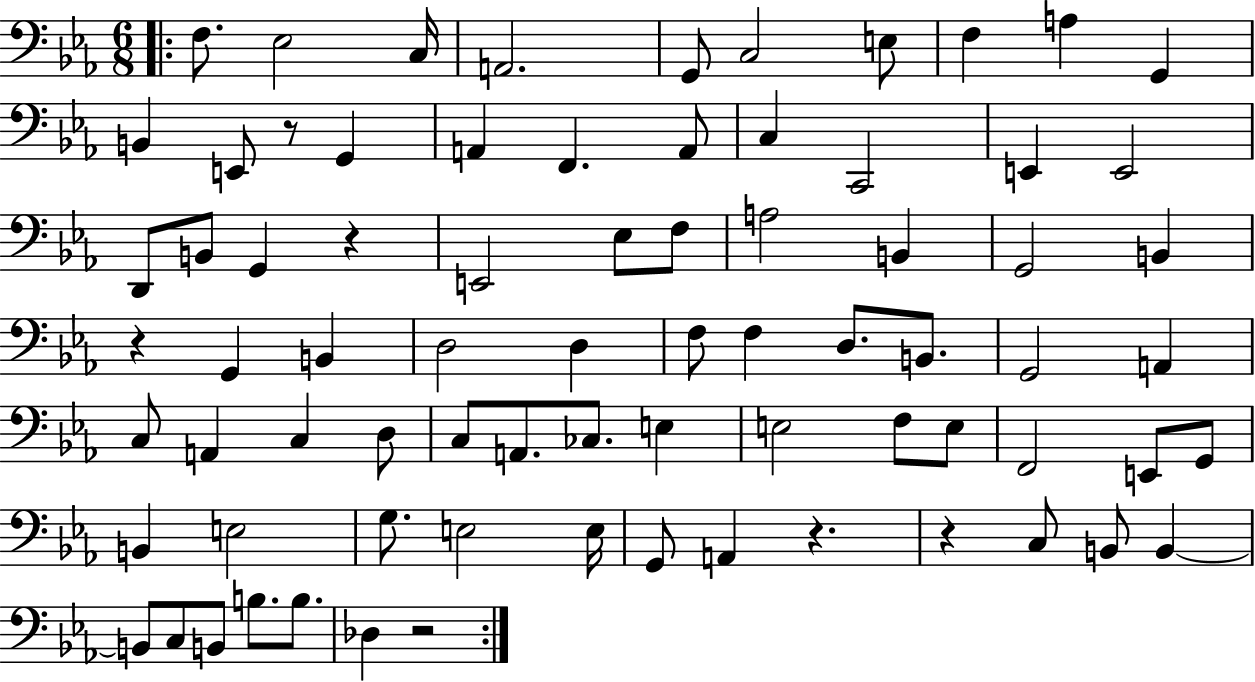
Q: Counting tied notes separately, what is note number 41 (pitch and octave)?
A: C3